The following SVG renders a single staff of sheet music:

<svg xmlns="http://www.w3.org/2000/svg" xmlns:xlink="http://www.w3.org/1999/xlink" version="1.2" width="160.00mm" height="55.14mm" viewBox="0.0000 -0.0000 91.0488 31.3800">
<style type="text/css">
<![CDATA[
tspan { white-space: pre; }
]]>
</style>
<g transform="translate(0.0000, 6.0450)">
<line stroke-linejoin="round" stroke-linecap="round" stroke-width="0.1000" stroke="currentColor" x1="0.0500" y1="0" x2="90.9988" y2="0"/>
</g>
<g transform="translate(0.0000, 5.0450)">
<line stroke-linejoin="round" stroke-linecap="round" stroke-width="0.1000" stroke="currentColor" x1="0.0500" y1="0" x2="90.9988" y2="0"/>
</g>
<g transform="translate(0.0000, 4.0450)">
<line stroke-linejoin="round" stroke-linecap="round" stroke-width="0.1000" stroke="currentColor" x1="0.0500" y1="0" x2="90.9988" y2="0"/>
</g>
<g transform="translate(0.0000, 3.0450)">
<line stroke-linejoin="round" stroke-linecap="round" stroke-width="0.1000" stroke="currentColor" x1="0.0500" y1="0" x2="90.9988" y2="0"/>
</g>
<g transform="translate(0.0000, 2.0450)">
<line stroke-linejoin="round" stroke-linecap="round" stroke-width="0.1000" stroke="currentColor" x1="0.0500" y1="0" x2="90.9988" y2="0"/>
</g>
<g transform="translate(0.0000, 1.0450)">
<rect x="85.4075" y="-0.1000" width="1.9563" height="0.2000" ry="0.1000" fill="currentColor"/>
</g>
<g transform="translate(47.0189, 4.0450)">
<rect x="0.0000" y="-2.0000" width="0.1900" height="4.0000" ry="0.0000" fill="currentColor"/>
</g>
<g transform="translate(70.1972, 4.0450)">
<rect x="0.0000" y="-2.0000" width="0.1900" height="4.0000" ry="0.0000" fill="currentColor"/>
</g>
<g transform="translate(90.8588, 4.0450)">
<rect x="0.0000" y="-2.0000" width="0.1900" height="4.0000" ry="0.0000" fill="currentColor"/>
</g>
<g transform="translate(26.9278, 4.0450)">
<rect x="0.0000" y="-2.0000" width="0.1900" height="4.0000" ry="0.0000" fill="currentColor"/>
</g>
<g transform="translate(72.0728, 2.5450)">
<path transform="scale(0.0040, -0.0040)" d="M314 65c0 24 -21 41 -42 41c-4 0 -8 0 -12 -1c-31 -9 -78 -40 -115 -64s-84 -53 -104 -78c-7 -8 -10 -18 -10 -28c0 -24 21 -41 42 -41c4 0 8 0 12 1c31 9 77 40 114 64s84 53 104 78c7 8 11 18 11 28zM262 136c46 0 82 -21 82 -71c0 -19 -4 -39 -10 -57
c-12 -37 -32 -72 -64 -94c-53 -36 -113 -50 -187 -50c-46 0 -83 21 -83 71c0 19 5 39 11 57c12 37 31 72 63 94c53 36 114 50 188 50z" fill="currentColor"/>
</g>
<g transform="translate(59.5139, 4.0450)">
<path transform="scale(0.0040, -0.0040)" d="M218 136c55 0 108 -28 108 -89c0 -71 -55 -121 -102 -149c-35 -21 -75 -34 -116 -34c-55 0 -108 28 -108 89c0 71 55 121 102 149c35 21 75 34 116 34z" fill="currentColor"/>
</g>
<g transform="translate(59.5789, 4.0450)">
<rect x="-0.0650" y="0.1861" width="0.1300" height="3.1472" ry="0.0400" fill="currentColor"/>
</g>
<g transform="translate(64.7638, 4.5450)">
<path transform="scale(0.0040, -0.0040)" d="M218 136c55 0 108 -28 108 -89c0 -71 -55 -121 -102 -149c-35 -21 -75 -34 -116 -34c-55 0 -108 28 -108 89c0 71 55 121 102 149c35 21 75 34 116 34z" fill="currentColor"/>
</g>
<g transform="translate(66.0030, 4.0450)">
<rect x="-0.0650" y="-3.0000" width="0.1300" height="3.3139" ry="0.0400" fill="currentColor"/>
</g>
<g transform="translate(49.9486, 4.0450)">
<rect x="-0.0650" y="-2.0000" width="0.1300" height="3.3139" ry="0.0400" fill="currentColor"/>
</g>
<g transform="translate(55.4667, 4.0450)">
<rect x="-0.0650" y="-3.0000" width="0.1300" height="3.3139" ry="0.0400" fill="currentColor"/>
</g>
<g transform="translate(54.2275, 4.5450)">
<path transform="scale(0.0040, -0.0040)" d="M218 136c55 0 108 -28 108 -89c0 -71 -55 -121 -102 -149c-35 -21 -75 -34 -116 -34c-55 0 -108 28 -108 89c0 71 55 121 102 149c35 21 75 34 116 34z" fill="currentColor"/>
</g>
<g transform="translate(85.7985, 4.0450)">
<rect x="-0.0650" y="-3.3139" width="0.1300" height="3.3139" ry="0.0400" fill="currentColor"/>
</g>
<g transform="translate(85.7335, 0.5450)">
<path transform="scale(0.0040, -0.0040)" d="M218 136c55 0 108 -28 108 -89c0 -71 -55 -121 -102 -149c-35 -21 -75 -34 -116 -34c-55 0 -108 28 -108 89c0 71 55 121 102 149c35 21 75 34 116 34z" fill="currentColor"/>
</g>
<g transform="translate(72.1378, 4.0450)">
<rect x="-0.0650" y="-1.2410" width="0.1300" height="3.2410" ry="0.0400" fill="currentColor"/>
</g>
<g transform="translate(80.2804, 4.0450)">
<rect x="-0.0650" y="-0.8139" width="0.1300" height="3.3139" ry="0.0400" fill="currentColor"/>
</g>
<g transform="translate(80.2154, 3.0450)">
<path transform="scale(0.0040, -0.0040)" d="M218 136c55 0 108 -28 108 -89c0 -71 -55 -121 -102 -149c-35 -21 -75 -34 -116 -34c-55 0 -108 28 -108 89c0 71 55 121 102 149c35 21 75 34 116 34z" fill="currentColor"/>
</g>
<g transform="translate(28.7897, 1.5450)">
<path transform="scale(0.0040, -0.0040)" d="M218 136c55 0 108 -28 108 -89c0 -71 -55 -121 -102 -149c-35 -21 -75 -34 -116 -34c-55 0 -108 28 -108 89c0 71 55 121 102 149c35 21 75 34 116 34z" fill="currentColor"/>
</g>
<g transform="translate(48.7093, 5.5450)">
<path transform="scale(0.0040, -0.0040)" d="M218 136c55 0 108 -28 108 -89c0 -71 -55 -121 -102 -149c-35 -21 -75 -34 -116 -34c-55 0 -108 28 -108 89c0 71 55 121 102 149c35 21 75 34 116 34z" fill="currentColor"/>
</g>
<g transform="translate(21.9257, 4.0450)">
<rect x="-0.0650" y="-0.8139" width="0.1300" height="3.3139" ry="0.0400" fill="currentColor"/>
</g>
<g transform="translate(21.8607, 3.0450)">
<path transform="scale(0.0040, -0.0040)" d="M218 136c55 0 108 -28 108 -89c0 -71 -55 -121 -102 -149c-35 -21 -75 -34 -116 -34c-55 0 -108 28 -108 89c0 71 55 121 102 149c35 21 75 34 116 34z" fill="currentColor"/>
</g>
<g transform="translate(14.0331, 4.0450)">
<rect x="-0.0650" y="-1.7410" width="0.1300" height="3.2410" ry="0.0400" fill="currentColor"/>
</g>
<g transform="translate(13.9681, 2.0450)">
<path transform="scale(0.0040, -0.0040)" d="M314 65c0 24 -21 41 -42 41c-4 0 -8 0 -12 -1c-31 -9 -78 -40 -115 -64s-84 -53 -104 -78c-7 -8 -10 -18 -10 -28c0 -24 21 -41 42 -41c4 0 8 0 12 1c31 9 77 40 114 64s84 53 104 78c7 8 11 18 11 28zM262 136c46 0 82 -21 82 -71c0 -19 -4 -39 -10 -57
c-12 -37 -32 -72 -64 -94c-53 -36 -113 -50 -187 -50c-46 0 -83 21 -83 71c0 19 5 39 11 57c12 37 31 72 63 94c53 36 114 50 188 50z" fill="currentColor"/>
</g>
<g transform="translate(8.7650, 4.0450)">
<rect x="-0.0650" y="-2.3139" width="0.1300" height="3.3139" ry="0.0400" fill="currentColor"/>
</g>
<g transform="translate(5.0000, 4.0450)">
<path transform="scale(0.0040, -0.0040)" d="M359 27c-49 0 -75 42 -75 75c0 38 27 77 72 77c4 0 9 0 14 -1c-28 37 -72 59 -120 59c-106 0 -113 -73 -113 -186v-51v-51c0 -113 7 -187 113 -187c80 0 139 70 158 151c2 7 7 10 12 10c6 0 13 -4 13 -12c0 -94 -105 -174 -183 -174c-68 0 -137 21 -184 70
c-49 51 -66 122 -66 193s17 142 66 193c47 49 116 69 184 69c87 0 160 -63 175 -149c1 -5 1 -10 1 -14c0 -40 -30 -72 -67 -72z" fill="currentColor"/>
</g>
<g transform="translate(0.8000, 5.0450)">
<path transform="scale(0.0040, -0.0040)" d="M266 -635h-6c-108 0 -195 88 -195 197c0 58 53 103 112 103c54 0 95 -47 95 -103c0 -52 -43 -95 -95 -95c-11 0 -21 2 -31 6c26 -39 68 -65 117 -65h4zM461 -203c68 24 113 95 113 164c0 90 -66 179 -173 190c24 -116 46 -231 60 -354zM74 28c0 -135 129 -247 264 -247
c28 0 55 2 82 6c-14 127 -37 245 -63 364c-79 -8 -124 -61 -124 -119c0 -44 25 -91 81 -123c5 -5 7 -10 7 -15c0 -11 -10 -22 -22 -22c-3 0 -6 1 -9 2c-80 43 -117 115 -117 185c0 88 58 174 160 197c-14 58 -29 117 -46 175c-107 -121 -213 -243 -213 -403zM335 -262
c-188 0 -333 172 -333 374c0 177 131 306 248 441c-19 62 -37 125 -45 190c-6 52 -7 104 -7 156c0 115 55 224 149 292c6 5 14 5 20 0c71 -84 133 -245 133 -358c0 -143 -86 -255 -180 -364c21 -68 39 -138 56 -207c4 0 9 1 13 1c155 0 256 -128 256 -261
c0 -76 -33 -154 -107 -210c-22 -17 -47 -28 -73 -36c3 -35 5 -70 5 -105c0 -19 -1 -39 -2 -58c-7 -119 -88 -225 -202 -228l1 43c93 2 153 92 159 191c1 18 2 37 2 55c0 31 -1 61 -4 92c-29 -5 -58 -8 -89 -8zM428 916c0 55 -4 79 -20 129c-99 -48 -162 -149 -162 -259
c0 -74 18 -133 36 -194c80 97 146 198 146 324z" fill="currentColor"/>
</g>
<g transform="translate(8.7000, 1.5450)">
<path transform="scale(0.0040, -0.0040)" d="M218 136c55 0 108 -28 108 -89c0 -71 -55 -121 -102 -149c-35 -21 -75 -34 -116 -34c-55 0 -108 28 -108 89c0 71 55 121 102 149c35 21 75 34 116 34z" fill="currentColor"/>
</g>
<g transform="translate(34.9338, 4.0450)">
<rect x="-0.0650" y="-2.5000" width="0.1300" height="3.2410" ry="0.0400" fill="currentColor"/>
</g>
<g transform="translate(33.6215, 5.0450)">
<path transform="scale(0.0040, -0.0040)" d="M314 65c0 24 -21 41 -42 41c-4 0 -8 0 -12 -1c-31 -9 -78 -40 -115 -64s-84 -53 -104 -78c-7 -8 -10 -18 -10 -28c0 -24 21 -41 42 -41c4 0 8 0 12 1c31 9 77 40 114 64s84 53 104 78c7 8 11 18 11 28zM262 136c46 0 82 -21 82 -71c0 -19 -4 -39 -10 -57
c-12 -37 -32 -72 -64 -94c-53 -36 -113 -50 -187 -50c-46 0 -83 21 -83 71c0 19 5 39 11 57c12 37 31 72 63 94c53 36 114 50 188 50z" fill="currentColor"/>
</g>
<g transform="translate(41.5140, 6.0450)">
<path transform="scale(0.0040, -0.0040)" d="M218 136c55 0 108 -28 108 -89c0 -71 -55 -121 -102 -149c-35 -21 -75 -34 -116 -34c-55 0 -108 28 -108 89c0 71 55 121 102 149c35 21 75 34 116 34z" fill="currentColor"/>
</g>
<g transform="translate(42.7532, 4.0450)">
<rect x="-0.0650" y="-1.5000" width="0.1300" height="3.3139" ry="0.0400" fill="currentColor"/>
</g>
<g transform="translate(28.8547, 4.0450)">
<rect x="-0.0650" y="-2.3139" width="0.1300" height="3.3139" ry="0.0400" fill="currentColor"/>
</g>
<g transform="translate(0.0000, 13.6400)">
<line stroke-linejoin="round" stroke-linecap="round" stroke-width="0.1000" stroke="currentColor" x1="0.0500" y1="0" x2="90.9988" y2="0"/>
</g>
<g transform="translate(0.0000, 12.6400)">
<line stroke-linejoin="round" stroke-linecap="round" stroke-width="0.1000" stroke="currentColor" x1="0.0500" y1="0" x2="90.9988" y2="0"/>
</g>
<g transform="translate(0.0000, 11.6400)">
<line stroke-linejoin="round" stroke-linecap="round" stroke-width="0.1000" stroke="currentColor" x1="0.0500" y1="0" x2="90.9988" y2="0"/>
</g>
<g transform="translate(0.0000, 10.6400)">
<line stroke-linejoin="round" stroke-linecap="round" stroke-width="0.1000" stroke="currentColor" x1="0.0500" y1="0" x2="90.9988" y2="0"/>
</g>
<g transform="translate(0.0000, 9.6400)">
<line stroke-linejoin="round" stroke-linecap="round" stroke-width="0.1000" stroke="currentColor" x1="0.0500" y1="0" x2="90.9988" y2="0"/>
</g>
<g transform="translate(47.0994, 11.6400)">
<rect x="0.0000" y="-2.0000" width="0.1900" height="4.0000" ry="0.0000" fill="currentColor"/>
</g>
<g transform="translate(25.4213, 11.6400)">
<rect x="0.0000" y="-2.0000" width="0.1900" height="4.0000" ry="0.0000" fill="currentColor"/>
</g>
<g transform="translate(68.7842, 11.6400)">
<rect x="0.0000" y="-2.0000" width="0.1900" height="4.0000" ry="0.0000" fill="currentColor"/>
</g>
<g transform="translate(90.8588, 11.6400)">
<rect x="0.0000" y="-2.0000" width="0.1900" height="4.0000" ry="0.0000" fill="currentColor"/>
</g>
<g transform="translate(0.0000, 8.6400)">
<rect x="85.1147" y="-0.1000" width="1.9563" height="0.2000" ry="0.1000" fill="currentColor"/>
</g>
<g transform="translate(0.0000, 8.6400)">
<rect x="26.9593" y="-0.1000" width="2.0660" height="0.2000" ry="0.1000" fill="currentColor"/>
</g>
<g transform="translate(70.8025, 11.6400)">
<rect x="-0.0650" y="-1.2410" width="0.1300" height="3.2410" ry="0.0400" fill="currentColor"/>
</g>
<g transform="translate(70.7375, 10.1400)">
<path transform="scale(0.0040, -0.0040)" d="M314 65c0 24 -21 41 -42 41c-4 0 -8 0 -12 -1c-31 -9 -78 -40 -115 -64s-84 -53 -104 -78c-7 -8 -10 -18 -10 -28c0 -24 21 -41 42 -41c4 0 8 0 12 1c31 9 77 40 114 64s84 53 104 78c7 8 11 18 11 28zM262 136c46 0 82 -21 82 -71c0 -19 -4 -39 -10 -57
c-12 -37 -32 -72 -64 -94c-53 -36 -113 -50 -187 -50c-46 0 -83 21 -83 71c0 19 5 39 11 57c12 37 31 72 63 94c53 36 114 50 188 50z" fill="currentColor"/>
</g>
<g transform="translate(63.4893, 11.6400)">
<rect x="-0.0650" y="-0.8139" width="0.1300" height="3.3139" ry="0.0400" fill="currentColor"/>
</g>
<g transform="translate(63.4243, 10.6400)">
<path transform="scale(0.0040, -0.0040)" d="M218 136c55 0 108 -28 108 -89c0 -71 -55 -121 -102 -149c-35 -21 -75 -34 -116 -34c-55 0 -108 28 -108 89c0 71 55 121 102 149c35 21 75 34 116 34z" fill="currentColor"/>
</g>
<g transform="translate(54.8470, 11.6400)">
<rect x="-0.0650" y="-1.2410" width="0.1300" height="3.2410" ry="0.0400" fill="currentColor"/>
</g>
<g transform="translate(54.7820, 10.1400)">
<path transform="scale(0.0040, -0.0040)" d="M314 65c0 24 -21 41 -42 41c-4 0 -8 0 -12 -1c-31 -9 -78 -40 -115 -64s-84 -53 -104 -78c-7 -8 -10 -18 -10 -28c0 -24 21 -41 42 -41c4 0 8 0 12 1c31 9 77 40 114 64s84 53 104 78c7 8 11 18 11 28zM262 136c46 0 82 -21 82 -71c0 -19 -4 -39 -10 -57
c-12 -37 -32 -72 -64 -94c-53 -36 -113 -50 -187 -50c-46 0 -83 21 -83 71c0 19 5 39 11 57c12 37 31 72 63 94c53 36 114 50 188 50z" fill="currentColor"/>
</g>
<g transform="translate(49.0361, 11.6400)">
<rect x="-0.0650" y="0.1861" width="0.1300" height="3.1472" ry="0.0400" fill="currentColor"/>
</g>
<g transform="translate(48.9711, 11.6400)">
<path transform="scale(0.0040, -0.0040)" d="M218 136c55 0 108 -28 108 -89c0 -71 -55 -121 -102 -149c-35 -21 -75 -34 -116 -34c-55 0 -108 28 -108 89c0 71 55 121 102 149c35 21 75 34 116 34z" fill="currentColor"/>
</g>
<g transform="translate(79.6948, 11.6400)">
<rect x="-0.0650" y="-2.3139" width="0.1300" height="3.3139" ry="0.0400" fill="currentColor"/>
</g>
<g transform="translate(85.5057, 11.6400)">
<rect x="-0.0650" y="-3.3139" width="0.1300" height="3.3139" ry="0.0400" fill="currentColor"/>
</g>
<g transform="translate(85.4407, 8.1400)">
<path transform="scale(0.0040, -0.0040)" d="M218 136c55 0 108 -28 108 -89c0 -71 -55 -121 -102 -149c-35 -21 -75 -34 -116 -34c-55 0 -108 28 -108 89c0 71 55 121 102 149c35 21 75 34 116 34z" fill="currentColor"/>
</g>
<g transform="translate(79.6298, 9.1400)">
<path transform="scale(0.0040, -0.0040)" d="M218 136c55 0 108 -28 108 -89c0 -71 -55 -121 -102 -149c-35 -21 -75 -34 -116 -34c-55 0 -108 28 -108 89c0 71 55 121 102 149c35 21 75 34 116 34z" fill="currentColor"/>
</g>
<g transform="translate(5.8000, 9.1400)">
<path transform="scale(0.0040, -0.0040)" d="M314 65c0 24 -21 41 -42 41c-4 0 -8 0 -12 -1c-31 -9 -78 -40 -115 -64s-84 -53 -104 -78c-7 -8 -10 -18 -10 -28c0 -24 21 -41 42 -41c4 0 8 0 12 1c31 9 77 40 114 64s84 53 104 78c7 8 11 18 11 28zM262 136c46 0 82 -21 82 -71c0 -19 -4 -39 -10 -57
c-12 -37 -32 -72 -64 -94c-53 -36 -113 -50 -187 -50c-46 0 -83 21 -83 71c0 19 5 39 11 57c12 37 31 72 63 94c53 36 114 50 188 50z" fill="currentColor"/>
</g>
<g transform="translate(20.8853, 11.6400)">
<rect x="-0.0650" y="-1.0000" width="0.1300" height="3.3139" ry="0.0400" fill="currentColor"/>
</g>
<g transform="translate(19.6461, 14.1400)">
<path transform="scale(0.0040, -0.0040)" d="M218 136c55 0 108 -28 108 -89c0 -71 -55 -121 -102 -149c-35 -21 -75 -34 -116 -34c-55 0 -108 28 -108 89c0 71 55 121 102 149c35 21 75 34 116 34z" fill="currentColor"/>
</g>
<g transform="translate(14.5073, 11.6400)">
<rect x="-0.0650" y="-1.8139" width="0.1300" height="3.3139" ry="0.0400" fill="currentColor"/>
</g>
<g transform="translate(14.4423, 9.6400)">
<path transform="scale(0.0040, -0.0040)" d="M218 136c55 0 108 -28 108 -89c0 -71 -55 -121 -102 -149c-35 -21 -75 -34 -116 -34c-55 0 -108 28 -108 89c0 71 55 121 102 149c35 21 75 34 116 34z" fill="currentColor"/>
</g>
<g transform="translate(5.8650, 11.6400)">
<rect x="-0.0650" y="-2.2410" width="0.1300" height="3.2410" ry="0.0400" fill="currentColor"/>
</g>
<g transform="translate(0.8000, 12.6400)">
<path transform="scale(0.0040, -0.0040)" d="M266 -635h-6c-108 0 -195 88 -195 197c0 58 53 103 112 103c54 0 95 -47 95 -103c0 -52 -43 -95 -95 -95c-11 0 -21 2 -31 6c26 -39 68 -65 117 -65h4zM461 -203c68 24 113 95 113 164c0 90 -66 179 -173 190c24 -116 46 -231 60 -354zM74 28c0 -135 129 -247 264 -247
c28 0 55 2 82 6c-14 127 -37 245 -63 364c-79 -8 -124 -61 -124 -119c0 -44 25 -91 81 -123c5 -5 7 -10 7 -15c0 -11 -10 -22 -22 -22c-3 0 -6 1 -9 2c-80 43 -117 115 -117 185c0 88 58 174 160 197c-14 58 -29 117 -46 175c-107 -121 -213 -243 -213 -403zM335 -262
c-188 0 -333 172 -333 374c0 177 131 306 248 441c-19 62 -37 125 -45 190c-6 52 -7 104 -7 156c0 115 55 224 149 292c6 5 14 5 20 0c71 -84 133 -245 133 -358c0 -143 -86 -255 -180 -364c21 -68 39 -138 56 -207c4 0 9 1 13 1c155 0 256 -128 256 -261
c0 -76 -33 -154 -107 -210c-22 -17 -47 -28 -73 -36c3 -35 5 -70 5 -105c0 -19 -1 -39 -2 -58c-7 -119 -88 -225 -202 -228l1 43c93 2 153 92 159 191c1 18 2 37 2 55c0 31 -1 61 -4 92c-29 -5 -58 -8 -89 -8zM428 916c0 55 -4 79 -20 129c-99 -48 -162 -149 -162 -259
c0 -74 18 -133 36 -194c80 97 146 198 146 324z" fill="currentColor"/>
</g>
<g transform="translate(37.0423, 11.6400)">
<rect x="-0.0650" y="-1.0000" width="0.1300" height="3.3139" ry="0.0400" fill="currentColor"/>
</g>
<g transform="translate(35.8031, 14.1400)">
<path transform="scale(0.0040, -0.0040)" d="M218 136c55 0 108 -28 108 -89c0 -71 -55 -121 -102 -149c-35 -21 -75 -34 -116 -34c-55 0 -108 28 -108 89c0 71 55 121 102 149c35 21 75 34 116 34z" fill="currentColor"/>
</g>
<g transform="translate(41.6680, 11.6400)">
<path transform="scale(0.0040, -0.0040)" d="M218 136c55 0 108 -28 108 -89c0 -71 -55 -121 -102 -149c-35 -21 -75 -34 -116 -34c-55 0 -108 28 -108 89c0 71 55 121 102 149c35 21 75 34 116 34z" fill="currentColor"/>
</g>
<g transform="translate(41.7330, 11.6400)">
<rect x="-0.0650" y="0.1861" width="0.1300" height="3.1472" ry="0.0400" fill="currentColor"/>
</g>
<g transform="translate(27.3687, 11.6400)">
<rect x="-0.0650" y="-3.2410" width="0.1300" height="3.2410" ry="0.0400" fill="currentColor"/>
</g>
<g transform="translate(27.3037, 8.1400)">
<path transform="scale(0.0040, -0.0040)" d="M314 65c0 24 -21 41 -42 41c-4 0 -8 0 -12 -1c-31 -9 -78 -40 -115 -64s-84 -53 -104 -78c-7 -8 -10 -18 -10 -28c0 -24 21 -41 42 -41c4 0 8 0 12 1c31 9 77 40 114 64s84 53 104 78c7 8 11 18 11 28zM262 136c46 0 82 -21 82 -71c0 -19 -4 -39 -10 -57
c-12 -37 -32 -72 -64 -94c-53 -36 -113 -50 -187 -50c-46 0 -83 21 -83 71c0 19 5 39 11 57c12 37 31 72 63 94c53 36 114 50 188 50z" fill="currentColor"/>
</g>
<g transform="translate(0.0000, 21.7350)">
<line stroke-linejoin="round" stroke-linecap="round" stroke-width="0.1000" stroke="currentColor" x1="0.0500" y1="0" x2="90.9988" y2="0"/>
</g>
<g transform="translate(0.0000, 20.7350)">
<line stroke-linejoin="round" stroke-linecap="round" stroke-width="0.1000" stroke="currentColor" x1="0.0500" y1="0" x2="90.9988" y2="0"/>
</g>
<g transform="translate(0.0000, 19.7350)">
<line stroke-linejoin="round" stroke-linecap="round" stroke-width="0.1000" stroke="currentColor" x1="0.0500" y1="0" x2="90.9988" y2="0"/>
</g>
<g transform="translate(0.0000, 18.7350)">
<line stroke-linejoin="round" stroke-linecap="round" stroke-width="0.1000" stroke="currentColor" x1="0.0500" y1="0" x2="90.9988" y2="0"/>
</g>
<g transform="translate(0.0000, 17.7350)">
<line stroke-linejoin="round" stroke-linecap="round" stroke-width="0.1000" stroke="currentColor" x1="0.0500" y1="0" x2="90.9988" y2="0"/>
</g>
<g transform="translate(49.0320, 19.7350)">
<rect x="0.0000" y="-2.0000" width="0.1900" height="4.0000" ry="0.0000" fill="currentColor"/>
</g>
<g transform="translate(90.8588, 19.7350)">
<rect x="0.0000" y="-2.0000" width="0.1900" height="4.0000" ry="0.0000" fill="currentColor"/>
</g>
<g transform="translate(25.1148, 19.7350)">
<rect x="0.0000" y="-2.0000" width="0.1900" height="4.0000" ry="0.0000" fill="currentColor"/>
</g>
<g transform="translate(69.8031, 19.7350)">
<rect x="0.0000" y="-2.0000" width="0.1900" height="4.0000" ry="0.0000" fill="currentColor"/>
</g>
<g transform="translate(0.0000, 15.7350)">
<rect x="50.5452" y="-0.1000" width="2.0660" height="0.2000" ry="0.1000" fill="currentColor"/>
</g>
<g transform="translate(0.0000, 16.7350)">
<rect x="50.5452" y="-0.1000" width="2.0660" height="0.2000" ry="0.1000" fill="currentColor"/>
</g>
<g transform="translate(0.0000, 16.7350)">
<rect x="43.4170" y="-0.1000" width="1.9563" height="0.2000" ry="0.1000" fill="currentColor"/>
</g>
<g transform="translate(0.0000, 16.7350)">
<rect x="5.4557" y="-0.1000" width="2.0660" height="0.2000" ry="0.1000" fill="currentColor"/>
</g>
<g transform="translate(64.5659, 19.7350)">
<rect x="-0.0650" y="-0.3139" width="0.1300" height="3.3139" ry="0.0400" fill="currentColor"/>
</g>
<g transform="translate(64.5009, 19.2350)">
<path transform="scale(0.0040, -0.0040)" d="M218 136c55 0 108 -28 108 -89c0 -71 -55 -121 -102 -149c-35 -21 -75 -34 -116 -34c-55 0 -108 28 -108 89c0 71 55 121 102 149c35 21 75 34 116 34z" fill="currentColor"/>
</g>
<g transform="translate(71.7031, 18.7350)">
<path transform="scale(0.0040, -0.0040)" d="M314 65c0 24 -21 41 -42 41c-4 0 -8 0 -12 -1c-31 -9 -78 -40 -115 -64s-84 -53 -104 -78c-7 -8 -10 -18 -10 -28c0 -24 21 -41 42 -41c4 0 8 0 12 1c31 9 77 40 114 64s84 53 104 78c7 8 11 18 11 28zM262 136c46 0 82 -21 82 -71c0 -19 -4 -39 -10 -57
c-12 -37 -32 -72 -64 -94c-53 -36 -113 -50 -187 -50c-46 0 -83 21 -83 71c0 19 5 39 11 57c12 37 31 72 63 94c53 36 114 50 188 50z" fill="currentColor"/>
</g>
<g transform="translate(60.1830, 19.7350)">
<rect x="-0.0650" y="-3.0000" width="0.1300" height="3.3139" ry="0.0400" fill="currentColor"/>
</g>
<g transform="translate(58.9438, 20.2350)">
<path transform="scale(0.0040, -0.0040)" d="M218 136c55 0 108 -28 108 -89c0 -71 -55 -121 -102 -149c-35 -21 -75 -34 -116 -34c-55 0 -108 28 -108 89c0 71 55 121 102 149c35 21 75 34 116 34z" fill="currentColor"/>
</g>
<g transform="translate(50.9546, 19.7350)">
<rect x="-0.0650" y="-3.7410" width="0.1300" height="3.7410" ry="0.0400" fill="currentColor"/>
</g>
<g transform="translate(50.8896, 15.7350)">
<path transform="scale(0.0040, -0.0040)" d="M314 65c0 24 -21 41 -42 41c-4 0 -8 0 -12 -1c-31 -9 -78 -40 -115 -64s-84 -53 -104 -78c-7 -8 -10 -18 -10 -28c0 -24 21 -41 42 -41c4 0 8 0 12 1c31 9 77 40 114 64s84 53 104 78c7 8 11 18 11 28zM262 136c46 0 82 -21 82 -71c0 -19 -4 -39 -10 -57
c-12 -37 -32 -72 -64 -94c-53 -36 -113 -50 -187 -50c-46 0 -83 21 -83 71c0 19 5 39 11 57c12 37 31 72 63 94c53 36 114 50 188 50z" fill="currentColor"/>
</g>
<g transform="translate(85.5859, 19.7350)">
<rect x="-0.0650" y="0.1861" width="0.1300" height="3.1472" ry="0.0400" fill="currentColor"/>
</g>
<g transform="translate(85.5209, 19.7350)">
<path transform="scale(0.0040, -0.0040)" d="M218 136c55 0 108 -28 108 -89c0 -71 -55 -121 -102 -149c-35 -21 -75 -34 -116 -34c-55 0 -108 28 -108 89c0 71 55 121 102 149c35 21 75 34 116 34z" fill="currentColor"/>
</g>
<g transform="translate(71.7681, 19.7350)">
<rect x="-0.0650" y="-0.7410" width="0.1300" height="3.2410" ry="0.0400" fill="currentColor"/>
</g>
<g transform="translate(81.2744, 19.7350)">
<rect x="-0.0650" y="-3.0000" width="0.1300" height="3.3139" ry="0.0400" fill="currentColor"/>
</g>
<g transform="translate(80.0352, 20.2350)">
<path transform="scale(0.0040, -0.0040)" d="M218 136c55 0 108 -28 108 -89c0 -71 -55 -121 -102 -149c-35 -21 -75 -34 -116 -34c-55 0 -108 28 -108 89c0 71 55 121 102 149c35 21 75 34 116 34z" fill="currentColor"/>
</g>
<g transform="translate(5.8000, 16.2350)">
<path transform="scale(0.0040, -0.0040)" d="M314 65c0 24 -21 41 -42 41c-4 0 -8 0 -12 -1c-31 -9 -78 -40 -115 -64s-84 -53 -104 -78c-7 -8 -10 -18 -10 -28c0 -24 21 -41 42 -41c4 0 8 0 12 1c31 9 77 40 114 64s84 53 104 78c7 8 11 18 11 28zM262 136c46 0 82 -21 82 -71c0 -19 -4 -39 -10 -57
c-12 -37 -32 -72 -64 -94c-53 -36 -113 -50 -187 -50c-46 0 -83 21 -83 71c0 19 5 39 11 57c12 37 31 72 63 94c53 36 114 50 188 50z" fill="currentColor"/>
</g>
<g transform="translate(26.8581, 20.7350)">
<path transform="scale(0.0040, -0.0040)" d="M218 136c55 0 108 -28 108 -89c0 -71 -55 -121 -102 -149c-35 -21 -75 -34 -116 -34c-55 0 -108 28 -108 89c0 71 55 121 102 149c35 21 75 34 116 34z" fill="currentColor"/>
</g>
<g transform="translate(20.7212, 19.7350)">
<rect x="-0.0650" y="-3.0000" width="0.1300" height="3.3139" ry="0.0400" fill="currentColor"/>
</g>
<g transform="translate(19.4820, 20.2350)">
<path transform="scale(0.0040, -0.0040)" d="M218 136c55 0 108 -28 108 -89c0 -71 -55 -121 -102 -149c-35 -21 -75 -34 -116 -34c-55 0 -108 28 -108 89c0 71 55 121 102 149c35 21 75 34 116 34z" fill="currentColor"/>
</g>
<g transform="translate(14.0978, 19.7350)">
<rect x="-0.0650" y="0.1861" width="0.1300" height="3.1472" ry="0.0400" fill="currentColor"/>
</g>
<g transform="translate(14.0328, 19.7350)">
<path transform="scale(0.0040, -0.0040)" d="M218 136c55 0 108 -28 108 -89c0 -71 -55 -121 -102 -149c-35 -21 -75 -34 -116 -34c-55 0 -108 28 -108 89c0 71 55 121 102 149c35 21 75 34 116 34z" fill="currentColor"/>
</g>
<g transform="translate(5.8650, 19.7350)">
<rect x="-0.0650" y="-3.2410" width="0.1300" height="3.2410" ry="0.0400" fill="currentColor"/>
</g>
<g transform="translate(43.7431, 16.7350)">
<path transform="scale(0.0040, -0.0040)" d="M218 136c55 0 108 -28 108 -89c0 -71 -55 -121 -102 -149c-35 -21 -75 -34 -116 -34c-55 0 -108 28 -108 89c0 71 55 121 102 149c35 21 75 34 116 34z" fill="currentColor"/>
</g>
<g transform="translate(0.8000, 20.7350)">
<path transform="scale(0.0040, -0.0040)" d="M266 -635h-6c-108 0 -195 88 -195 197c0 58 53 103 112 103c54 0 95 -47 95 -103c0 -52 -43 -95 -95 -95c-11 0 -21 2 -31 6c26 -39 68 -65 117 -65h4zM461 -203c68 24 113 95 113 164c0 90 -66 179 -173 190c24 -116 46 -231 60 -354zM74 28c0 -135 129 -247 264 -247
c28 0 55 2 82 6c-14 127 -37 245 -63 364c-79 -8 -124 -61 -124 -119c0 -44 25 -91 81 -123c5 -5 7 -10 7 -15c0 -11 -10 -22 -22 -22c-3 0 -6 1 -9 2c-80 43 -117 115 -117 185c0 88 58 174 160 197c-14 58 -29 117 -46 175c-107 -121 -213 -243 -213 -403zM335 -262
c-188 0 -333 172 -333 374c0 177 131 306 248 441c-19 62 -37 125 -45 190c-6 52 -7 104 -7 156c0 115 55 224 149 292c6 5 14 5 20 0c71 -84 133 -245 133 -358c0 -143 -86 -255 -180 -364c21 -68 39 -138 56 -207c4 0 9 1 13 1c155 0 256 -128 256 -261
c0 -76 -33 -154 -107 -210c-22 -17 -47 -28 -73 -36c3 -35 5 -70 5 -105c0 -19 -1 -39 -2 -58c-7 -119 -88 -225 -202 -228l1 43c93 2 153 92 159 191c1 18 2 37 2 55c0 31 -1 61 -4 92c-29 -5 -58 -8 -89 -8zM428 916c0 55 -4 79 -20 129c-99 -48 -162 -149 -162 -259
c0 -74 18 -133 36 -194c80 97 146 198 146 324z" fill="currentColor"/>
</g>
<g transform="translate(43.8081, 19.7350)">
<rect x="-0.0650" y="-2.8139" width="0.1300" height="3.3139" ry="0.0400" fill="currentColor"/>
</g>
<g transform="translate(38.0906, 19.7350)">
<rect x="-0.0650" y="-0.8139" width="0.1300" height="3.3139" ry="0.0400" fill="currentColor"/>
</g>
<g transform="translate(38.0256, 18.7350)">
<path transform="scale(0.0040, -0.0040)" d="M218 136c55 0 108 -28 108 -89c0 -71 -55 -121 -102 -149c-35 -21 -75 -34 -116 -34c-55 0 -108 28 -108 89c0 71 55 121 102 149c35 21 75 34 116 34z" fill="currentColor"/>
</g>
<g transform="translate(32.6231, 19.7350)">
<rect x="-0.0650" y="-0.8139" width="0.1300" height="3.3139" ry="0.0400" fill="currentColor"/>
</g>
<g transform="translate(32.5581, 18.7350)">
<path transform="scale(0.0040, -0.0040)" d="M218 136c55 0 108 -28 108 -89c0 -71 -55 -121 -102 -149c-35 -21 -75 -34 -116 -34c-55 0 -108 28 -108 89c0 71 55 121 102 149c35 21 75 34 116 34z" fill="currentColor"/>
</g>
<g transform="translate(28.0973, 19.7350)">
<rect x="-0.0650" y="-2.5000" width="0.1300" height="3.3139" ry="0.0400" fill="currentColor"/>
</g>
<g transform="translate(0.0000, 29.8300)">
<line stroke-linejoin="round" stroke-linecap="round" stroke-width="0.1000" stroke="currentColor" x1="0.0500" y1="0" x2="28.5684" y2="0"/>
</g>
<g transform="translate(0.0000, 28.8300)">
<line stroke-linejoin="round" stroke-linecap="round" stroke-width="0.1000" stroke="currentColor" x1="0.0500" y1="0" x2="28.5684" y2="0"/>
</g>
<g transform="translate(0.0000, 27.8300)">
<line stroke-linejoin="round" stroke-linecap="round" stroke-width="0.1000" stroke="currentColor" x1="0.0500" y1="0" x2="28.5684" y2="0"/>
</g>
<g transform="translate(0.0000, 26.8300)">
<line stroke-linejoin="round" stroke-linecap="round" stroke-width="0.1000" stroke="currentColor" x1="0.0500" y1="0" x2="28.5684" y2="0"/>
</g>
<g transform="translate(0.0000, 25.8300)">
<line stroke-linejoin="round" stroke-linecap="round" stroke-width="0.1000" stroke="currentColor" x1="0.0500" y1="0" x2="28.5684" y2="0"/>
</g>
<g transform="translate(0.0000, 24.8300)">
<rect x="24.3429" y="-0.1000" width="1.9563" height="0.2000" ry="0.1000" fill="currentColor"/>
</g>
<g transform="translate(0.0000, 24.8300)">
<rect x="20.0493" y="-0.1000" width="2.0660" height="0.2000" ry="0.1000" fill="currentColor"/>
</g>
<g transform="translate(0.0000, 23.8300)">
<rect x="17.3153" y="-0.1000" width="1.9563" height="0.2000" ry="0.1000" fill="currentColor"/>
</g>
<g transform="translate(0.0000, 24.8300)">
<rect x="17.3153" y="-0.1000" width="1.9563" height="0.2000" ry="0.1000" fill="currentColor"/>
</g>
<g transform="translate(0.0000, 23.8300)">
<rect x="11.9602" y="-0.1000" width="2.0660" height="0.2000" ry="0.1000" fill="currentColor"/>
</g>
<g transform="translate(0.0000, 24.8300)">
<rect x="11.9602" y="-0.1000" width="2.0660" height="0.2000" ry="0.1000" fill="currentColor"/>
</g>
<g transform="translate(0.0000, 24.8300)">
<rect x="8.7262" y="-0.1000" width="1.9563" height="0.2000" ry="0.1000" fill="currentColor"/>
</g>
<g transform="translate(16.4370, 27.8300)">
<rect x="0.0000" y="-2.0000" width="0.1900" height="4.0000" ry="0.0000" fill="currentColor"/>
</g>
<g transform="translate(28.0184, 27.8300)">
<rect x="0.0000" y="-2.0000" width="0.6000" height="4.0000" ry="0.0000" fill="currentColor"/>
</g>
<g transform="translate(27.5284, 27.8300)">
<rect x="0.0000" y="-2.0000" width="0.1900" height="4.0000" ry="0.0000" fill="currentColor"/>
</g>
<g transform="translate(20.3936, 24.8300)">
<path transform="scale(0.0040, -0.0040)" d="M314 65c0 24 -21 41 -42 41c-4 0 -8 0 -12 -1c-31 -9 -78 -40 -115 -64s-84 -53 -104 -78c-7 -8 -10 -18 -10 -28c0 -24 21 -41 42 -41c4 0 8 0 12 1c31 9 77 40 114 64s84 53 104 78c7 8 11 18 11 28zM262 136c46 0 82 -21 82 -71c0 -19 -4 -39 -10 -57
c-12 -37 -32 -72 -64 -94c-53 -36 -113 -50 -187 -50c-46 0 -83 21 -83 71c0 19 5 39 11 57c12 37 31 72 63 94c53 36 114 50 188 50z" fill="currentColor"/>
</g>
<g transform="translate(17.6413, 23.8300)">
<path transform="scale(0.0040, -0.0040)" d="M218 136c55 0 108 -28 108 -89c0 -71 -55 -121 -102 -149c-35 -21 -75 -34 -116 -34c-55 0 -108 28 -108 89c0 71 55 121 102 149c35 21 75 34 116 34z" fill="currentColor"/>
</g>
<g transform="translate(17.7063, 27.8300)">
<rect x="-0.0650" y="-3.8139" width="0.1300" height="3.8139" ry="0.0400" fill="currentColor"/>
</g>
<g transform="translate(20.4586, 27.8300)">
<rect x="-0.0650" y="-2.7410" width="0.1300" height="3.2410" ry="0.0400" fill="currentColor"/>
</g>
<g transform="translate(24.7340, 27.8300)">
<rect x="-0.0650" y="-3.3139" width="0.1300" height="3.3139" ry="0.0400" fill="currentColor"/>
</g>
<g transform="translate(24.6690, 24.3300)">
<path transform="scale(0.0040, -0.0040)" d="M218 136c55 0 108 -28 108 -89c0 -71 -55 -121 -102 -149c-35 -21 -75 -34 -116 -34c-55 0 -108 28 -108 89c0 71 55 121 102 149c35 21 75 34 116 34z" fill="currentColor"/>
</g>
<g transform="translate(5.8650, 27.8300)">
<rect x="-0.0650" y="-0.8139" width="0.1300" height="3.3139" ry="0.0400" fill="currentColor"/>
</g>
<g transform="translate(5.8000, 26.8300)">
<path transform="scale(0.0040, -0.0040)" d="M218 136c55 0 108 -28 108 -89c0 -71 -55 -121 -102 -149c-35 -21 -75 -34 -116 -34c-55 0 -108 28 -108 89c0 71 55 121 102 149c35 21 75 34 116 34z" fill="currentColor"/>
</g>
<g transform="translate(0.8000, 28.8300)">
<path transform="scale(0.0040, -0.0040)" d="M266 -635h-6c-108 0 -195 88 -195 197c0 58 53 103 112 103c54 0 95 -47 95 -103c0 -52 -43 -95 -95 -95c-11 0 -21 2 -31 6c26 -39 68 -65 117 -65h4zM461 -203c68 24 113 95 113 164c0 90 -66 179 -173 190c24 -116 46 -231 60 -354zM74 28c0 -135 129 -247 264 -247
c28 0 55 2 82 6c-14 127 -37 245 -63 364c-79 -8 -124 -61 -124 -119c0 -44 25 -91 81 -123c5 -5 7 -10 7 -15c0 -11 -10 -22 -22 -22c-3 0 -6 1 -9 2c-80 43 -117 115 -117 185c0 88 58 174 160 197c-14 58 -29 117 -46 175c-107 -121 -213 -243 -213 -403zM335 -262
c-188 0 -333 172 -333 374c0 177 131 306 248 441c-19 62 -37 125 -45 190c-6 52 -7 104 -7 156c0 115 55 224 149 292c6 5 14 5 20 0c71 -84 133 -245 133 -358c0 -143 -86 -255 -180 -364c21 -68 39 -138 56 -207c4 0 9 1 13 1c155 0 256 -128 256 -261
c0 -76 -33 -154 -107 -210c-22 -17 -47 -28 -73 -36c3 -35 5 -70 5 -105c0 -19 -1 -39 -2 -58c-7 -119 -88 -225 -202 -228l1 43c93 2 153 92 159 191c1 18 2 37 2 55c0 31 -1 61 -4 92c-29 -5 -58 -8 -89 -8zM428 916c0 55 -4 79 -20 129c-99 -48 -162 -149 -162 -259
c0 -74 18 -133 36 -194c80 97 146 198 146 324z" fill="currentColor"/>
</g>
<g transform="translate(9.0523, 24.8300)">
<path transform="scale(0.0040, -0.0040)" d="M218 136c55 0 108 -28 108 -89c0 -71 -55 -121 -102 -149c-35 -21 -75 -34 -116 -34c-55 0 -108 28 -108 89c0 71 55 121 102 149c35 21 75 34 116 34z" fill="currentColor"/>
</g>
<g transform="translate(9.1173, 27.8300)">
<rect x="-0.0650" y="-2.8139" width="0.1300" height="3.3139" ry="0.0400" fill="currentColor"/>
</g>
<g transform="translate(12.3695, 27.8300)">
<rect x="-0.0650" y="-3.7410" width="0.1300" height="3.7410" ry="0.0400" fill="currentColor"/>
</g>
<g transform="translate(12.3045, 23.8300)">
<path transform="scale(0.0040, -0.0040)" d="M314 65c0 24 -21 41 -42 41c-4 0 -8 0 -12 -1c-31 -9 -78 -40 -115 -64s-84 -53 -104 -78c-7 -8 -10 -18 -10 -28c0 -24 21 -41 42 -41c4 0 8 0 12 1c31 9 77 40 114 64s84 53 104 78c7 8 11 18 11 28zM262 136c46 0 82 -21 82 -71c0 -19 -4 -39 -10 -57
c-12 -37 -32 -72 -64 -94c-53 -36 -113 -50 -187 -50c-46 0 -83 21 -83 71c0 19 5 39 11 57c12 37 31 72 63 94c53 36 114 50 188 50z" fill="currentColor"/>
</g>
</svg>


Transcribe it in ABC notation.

X:1
T:
M:C
L:1/8
K:C
g2 f4 d2 | g2 G4 E2 | F2 A2 B2 A2 | e4 d2 b2 |
g4 f2 D2 | b4 D2 B2 | B2 e4 d2 | e4 g2 b2 |
b4 B2 A2 | G2 d2 d2 a2 | c'4 A2 c2 | d4 A2 B2 |
d2 a2 c'4 | c'2 a4 b2 |]